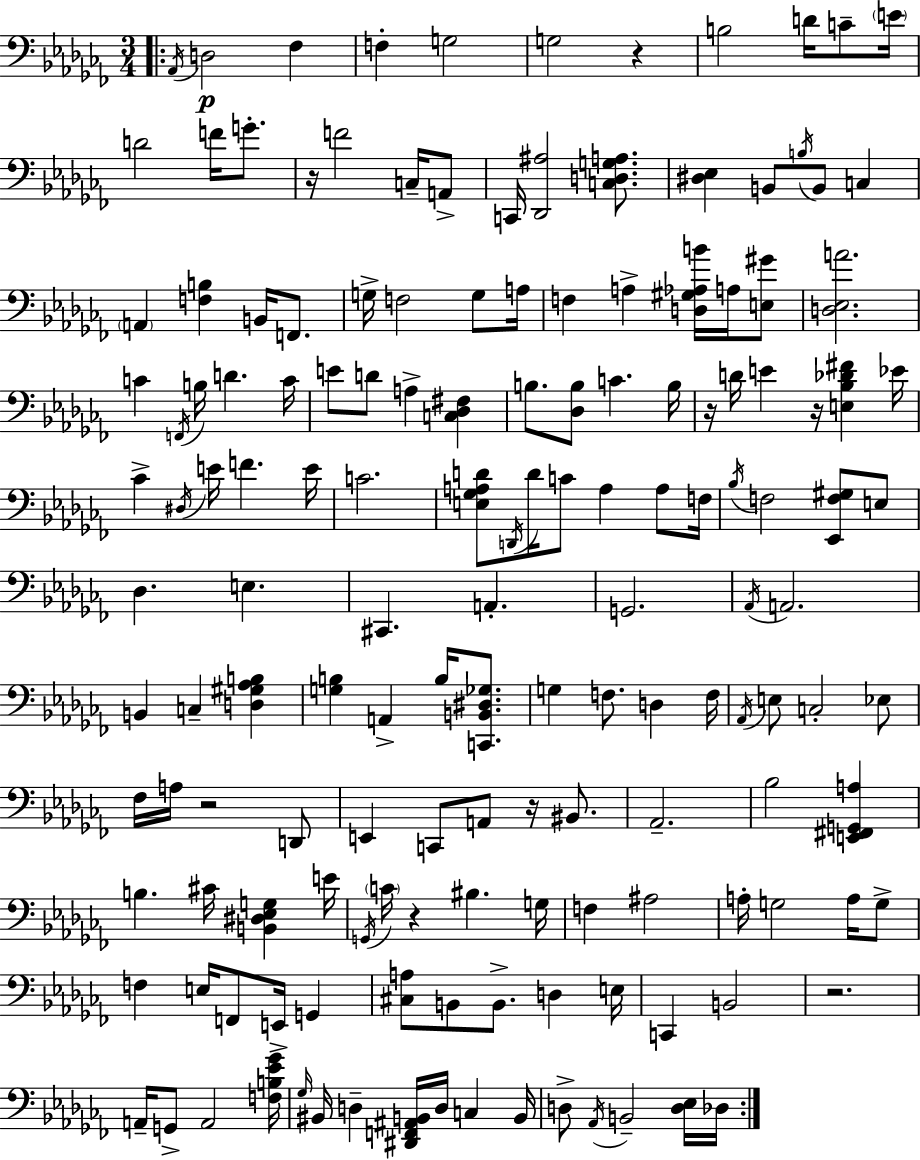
X:1
T:
M:3/4
L:1/8
K:Abm clef=bass
|: {/A,,/2} !p!=D,4 F,2 | .=F,2 =G,4 | =G,4 z2 | =B,4 =D/2 !tenuto!=C =E/2 |
=D4 =F/2 .=G3/2 | z/2 =F4 !tenuto!=C,/2 !accent!=A,, | =C,,/2 [D,,^A,]4 [=C,=D,=G,=A,]3/2 | [^D,E,]2 =B,, {/=B,/2} =B,, =C,2 |
=A,,2 [=F,=B,]2 =B,,/2 =F,,3/2 | !accent!=G,/2 =F,4 =G, =A,/2 | =F,2 !accent!=A,2 [=D,^G,_A,=B]/2 =A,/2 [=E,^G] | [=D,E,=A]6 |
=C2 {/=F,,/2} =B,/2 =D3 =C/2 | =E =D !accent!=A,2 [=C,_D,^F,]2 | =B,3/2 [D,=B,] =C3 =B,/2 | z/2 =D/2 =E2 z/2 [=E,B,_D^F]2 _E/2 |
!accent!C2 {/^D,/2} =E/2 =F3 =E/2 | =C6 | [=E,G,=A,=D] {/=D,,/2} =D/2 =C =A,2 =A, =F,/2 | {/B,/2} =F,4 [E,,=F,^G,] =E, |
D,3 =E,3 | ^C,,3 .=A,,3 | =G,,6 | {/A,,/2} =A,,6 |
=B,,2 !tenuto!=C,2 [=D,^G,A,=B,]2 | [=G,=B,]2 !accent!=A,,2 =B,/2 [=C,,=B,,^D,_G,]3/2 | =G,2 =F,3/2 =D,2 =F,/2 | {/A,,/2} =E, .=C,4 _E, |
F,/2 =A,/2 z4 =D,, | =E,,2 =C,, =A,, z/2 ^B,,3/2 | !tenuto!A,,6 | B,4 [=E,,^F,,=G,,=A,]2 |
=B,3 ^C/2 [=B,,^D,E,=G,]2 =E/2 | {/=G,,/2} =C/2 z2 ^B,3 =G,/2 | =F,2 ^A,4 | .=A,/2 =G,4 =A,/2 !accent!=G, |
=F,2 =E,/2 =F,, !accent!=E,,/2 =G,,2 | [^C,=A,] =B,, !accent!=B,,3/2 =D,2 =E,/2 | =C,,2 =B,,4 | z6 |
!tenuto!=A,,/2 !accent!=G,, =A,,4 [=F,=B,E_G]/2 | {G,/2} ^B,,/2 !tenuto!=D,2 [^D,,=F,,^A,,=B,,]/2 =D,/2 =C,2 =B,,/2 | !accent!=D, {/A,,/2} !tenuto!=B,,4 [=D,E,]/2 _D,/2 :|